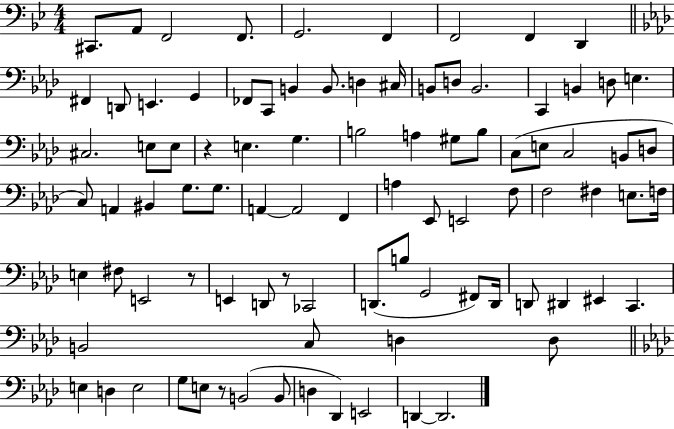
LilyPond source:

{
  \clef bass
  \numericTimeSignature
  \time 4/4
  \key bes \major
  cis,8. a,8 f,2 f,8. | g,2. f,4 | f,2 f,4 d,4 | \bar "||" \break \key f \minor fis,4 d,8 e,4. g,4 | fes,8 c,8 b,4 b,8. d4 cis16 | b,8 d8 b,2. | c,4 b,4 d8 e4. | \break cis2. e8 e8 | r4 e4. g4. | b2 a4 gis8 b8 | c8( e8 c2 b,8 d8 | \break c8) a,4 bis,4 g8. g8. | a,4~ a,2 f,4 | a4 ees,8 e,2 f8 | f2 fis4 e8. f16 | \break e4 fis8 e,2 r8 | e,4 d,8 r8 ces,2 | d,8.( b8 g,2 fis,8) d,16 | d,8 dis,4 eis,4 c,4. | \break b,2 c8 d4 d8 | \bar "||" \break \key f \minor e4 d4 e2 | g8 e8 r8 b,2( b,8 | d4 des,4) e,2 | d,4~ d,2. | \break \bar "|."
}